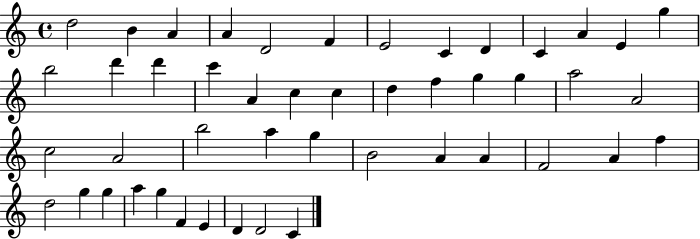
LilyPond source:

{
  \clef treble
  \time 4/4
  \defaultTimeSignature
  \key c \major
  d''2 b'4 a'4 | a'4 d'2 f'4 | e'2 c'4 d'4 | c'4 a'4 e'4 g''4 | \break b''2 d'''4 d'''4 | c'''4 a'4 c''4 c''4 | d''4 f''4 g''4 g''4 | a''2 a'2 | \break c''2 a'2 | b''2 a''4 g''4 | b'2 a'4 a'4 | f'2 a'4 f''4 | \break d''2 g''4 g''4 | a''4 g''4 f'4 e'4 | d'4 d'2 c'4 | \bar "|."
}